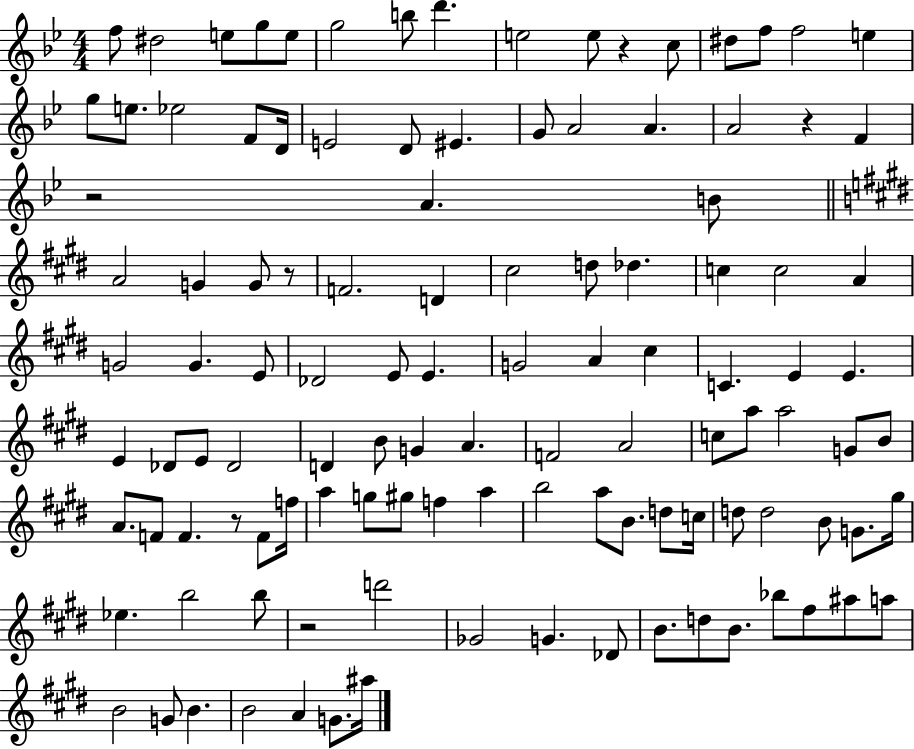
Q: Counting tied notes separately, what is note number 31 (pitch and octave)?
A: A4